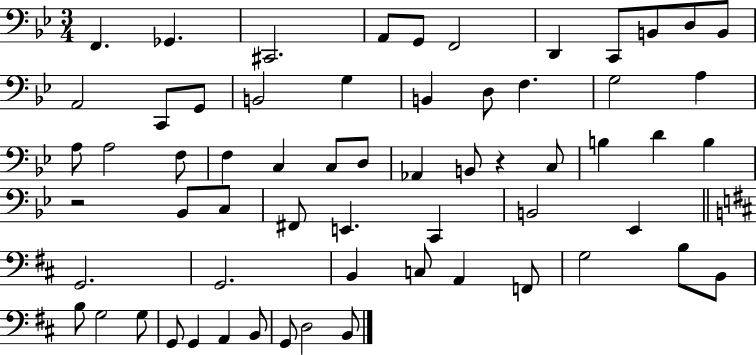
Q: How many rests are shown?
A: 2